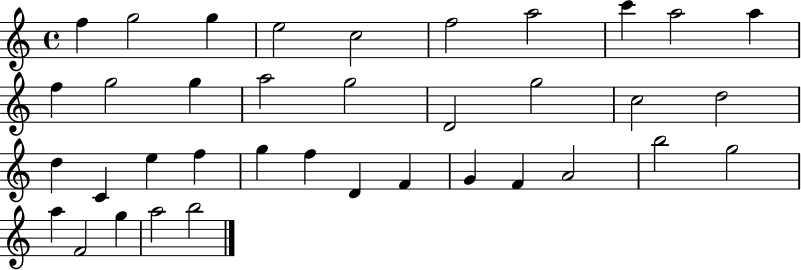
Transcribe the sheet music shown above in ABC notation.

X:1
T:
M:C
L:1/8
K:C
f2 g4 g2 | e4 c4 | f4 a4 | c'2 a4 a2 |
f2 g4 g2 | a4 g4 | D4 g4 | c4 d4 |
d2 C2 e2 f2 | g2 f2 D2 F2 | G2 F2 A4 | b4 g4 |
a2 F4 g2 | a4 b4 |]